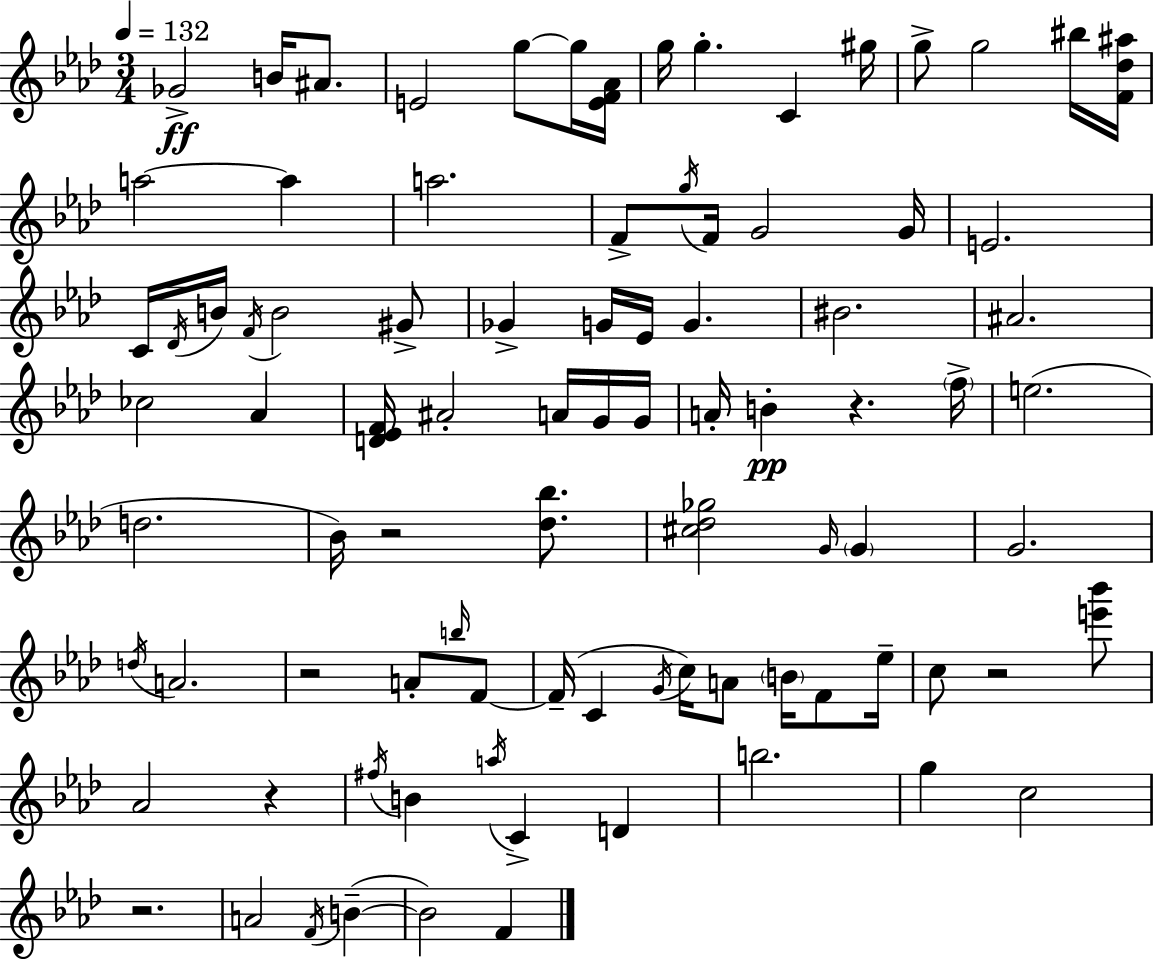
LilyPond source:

{
  \clef treble
  \numericTimeSignature
  \time 3/4
  \key f \minor
  \tempo 4 = 132
  ges'2->\ff b'16 ais'8. | e'2 g''8~ g''16 <e' f' aes'>16 | g''16 g''4.-. c'4 gis''16 | g''8-> g''2 bis''16 <f' des'' ais''>16 | \break a''2~ a''4 | a''2. | f'8-> \acciaccatura { g''16 } f'16 g'2 g'16 | e'2. | \break c'16 \acciaccatura { des'16 } b'16 \acciaccatura { f'16 } b'2 gis'8-> | ges'4-> g'16 ees'16 g'4. | bis'2. | ais'2. | \break ces''2 aes'4 | <d' ees' f'>16 ais'2-. a'16 g'16 g'16 | a'16-. b'4-.\pp r4. \parenthesize f''16-> | e''2.( | \break d''2. | bes'16) r2 <des'' bes''>8. | <cis'' des'' ges''>2 \grace { g'16 } \parenthesize g'4 | g'2. | \break \acciaccatura { d''16 } a'2. | r2 a'8-. \grace { b''16 } f'8~ | f'16--( c'4 \acciaccatura { g'16 }) c''16 a'8 \parenthesize b'16 f'8 ees''16-- | c''8 r2 <e''' bes'''>8 | \break aes'2 r4 | \acciaccatura { fis''16 } b'4 \acciaccatura { a''16 } c'4-> d'4 | b''2. | g''4 c''2 | \break r2. | a'2 \acciaccatura { f'16 }( b'4--~ | b'2) f'4 | \bar "|."
}